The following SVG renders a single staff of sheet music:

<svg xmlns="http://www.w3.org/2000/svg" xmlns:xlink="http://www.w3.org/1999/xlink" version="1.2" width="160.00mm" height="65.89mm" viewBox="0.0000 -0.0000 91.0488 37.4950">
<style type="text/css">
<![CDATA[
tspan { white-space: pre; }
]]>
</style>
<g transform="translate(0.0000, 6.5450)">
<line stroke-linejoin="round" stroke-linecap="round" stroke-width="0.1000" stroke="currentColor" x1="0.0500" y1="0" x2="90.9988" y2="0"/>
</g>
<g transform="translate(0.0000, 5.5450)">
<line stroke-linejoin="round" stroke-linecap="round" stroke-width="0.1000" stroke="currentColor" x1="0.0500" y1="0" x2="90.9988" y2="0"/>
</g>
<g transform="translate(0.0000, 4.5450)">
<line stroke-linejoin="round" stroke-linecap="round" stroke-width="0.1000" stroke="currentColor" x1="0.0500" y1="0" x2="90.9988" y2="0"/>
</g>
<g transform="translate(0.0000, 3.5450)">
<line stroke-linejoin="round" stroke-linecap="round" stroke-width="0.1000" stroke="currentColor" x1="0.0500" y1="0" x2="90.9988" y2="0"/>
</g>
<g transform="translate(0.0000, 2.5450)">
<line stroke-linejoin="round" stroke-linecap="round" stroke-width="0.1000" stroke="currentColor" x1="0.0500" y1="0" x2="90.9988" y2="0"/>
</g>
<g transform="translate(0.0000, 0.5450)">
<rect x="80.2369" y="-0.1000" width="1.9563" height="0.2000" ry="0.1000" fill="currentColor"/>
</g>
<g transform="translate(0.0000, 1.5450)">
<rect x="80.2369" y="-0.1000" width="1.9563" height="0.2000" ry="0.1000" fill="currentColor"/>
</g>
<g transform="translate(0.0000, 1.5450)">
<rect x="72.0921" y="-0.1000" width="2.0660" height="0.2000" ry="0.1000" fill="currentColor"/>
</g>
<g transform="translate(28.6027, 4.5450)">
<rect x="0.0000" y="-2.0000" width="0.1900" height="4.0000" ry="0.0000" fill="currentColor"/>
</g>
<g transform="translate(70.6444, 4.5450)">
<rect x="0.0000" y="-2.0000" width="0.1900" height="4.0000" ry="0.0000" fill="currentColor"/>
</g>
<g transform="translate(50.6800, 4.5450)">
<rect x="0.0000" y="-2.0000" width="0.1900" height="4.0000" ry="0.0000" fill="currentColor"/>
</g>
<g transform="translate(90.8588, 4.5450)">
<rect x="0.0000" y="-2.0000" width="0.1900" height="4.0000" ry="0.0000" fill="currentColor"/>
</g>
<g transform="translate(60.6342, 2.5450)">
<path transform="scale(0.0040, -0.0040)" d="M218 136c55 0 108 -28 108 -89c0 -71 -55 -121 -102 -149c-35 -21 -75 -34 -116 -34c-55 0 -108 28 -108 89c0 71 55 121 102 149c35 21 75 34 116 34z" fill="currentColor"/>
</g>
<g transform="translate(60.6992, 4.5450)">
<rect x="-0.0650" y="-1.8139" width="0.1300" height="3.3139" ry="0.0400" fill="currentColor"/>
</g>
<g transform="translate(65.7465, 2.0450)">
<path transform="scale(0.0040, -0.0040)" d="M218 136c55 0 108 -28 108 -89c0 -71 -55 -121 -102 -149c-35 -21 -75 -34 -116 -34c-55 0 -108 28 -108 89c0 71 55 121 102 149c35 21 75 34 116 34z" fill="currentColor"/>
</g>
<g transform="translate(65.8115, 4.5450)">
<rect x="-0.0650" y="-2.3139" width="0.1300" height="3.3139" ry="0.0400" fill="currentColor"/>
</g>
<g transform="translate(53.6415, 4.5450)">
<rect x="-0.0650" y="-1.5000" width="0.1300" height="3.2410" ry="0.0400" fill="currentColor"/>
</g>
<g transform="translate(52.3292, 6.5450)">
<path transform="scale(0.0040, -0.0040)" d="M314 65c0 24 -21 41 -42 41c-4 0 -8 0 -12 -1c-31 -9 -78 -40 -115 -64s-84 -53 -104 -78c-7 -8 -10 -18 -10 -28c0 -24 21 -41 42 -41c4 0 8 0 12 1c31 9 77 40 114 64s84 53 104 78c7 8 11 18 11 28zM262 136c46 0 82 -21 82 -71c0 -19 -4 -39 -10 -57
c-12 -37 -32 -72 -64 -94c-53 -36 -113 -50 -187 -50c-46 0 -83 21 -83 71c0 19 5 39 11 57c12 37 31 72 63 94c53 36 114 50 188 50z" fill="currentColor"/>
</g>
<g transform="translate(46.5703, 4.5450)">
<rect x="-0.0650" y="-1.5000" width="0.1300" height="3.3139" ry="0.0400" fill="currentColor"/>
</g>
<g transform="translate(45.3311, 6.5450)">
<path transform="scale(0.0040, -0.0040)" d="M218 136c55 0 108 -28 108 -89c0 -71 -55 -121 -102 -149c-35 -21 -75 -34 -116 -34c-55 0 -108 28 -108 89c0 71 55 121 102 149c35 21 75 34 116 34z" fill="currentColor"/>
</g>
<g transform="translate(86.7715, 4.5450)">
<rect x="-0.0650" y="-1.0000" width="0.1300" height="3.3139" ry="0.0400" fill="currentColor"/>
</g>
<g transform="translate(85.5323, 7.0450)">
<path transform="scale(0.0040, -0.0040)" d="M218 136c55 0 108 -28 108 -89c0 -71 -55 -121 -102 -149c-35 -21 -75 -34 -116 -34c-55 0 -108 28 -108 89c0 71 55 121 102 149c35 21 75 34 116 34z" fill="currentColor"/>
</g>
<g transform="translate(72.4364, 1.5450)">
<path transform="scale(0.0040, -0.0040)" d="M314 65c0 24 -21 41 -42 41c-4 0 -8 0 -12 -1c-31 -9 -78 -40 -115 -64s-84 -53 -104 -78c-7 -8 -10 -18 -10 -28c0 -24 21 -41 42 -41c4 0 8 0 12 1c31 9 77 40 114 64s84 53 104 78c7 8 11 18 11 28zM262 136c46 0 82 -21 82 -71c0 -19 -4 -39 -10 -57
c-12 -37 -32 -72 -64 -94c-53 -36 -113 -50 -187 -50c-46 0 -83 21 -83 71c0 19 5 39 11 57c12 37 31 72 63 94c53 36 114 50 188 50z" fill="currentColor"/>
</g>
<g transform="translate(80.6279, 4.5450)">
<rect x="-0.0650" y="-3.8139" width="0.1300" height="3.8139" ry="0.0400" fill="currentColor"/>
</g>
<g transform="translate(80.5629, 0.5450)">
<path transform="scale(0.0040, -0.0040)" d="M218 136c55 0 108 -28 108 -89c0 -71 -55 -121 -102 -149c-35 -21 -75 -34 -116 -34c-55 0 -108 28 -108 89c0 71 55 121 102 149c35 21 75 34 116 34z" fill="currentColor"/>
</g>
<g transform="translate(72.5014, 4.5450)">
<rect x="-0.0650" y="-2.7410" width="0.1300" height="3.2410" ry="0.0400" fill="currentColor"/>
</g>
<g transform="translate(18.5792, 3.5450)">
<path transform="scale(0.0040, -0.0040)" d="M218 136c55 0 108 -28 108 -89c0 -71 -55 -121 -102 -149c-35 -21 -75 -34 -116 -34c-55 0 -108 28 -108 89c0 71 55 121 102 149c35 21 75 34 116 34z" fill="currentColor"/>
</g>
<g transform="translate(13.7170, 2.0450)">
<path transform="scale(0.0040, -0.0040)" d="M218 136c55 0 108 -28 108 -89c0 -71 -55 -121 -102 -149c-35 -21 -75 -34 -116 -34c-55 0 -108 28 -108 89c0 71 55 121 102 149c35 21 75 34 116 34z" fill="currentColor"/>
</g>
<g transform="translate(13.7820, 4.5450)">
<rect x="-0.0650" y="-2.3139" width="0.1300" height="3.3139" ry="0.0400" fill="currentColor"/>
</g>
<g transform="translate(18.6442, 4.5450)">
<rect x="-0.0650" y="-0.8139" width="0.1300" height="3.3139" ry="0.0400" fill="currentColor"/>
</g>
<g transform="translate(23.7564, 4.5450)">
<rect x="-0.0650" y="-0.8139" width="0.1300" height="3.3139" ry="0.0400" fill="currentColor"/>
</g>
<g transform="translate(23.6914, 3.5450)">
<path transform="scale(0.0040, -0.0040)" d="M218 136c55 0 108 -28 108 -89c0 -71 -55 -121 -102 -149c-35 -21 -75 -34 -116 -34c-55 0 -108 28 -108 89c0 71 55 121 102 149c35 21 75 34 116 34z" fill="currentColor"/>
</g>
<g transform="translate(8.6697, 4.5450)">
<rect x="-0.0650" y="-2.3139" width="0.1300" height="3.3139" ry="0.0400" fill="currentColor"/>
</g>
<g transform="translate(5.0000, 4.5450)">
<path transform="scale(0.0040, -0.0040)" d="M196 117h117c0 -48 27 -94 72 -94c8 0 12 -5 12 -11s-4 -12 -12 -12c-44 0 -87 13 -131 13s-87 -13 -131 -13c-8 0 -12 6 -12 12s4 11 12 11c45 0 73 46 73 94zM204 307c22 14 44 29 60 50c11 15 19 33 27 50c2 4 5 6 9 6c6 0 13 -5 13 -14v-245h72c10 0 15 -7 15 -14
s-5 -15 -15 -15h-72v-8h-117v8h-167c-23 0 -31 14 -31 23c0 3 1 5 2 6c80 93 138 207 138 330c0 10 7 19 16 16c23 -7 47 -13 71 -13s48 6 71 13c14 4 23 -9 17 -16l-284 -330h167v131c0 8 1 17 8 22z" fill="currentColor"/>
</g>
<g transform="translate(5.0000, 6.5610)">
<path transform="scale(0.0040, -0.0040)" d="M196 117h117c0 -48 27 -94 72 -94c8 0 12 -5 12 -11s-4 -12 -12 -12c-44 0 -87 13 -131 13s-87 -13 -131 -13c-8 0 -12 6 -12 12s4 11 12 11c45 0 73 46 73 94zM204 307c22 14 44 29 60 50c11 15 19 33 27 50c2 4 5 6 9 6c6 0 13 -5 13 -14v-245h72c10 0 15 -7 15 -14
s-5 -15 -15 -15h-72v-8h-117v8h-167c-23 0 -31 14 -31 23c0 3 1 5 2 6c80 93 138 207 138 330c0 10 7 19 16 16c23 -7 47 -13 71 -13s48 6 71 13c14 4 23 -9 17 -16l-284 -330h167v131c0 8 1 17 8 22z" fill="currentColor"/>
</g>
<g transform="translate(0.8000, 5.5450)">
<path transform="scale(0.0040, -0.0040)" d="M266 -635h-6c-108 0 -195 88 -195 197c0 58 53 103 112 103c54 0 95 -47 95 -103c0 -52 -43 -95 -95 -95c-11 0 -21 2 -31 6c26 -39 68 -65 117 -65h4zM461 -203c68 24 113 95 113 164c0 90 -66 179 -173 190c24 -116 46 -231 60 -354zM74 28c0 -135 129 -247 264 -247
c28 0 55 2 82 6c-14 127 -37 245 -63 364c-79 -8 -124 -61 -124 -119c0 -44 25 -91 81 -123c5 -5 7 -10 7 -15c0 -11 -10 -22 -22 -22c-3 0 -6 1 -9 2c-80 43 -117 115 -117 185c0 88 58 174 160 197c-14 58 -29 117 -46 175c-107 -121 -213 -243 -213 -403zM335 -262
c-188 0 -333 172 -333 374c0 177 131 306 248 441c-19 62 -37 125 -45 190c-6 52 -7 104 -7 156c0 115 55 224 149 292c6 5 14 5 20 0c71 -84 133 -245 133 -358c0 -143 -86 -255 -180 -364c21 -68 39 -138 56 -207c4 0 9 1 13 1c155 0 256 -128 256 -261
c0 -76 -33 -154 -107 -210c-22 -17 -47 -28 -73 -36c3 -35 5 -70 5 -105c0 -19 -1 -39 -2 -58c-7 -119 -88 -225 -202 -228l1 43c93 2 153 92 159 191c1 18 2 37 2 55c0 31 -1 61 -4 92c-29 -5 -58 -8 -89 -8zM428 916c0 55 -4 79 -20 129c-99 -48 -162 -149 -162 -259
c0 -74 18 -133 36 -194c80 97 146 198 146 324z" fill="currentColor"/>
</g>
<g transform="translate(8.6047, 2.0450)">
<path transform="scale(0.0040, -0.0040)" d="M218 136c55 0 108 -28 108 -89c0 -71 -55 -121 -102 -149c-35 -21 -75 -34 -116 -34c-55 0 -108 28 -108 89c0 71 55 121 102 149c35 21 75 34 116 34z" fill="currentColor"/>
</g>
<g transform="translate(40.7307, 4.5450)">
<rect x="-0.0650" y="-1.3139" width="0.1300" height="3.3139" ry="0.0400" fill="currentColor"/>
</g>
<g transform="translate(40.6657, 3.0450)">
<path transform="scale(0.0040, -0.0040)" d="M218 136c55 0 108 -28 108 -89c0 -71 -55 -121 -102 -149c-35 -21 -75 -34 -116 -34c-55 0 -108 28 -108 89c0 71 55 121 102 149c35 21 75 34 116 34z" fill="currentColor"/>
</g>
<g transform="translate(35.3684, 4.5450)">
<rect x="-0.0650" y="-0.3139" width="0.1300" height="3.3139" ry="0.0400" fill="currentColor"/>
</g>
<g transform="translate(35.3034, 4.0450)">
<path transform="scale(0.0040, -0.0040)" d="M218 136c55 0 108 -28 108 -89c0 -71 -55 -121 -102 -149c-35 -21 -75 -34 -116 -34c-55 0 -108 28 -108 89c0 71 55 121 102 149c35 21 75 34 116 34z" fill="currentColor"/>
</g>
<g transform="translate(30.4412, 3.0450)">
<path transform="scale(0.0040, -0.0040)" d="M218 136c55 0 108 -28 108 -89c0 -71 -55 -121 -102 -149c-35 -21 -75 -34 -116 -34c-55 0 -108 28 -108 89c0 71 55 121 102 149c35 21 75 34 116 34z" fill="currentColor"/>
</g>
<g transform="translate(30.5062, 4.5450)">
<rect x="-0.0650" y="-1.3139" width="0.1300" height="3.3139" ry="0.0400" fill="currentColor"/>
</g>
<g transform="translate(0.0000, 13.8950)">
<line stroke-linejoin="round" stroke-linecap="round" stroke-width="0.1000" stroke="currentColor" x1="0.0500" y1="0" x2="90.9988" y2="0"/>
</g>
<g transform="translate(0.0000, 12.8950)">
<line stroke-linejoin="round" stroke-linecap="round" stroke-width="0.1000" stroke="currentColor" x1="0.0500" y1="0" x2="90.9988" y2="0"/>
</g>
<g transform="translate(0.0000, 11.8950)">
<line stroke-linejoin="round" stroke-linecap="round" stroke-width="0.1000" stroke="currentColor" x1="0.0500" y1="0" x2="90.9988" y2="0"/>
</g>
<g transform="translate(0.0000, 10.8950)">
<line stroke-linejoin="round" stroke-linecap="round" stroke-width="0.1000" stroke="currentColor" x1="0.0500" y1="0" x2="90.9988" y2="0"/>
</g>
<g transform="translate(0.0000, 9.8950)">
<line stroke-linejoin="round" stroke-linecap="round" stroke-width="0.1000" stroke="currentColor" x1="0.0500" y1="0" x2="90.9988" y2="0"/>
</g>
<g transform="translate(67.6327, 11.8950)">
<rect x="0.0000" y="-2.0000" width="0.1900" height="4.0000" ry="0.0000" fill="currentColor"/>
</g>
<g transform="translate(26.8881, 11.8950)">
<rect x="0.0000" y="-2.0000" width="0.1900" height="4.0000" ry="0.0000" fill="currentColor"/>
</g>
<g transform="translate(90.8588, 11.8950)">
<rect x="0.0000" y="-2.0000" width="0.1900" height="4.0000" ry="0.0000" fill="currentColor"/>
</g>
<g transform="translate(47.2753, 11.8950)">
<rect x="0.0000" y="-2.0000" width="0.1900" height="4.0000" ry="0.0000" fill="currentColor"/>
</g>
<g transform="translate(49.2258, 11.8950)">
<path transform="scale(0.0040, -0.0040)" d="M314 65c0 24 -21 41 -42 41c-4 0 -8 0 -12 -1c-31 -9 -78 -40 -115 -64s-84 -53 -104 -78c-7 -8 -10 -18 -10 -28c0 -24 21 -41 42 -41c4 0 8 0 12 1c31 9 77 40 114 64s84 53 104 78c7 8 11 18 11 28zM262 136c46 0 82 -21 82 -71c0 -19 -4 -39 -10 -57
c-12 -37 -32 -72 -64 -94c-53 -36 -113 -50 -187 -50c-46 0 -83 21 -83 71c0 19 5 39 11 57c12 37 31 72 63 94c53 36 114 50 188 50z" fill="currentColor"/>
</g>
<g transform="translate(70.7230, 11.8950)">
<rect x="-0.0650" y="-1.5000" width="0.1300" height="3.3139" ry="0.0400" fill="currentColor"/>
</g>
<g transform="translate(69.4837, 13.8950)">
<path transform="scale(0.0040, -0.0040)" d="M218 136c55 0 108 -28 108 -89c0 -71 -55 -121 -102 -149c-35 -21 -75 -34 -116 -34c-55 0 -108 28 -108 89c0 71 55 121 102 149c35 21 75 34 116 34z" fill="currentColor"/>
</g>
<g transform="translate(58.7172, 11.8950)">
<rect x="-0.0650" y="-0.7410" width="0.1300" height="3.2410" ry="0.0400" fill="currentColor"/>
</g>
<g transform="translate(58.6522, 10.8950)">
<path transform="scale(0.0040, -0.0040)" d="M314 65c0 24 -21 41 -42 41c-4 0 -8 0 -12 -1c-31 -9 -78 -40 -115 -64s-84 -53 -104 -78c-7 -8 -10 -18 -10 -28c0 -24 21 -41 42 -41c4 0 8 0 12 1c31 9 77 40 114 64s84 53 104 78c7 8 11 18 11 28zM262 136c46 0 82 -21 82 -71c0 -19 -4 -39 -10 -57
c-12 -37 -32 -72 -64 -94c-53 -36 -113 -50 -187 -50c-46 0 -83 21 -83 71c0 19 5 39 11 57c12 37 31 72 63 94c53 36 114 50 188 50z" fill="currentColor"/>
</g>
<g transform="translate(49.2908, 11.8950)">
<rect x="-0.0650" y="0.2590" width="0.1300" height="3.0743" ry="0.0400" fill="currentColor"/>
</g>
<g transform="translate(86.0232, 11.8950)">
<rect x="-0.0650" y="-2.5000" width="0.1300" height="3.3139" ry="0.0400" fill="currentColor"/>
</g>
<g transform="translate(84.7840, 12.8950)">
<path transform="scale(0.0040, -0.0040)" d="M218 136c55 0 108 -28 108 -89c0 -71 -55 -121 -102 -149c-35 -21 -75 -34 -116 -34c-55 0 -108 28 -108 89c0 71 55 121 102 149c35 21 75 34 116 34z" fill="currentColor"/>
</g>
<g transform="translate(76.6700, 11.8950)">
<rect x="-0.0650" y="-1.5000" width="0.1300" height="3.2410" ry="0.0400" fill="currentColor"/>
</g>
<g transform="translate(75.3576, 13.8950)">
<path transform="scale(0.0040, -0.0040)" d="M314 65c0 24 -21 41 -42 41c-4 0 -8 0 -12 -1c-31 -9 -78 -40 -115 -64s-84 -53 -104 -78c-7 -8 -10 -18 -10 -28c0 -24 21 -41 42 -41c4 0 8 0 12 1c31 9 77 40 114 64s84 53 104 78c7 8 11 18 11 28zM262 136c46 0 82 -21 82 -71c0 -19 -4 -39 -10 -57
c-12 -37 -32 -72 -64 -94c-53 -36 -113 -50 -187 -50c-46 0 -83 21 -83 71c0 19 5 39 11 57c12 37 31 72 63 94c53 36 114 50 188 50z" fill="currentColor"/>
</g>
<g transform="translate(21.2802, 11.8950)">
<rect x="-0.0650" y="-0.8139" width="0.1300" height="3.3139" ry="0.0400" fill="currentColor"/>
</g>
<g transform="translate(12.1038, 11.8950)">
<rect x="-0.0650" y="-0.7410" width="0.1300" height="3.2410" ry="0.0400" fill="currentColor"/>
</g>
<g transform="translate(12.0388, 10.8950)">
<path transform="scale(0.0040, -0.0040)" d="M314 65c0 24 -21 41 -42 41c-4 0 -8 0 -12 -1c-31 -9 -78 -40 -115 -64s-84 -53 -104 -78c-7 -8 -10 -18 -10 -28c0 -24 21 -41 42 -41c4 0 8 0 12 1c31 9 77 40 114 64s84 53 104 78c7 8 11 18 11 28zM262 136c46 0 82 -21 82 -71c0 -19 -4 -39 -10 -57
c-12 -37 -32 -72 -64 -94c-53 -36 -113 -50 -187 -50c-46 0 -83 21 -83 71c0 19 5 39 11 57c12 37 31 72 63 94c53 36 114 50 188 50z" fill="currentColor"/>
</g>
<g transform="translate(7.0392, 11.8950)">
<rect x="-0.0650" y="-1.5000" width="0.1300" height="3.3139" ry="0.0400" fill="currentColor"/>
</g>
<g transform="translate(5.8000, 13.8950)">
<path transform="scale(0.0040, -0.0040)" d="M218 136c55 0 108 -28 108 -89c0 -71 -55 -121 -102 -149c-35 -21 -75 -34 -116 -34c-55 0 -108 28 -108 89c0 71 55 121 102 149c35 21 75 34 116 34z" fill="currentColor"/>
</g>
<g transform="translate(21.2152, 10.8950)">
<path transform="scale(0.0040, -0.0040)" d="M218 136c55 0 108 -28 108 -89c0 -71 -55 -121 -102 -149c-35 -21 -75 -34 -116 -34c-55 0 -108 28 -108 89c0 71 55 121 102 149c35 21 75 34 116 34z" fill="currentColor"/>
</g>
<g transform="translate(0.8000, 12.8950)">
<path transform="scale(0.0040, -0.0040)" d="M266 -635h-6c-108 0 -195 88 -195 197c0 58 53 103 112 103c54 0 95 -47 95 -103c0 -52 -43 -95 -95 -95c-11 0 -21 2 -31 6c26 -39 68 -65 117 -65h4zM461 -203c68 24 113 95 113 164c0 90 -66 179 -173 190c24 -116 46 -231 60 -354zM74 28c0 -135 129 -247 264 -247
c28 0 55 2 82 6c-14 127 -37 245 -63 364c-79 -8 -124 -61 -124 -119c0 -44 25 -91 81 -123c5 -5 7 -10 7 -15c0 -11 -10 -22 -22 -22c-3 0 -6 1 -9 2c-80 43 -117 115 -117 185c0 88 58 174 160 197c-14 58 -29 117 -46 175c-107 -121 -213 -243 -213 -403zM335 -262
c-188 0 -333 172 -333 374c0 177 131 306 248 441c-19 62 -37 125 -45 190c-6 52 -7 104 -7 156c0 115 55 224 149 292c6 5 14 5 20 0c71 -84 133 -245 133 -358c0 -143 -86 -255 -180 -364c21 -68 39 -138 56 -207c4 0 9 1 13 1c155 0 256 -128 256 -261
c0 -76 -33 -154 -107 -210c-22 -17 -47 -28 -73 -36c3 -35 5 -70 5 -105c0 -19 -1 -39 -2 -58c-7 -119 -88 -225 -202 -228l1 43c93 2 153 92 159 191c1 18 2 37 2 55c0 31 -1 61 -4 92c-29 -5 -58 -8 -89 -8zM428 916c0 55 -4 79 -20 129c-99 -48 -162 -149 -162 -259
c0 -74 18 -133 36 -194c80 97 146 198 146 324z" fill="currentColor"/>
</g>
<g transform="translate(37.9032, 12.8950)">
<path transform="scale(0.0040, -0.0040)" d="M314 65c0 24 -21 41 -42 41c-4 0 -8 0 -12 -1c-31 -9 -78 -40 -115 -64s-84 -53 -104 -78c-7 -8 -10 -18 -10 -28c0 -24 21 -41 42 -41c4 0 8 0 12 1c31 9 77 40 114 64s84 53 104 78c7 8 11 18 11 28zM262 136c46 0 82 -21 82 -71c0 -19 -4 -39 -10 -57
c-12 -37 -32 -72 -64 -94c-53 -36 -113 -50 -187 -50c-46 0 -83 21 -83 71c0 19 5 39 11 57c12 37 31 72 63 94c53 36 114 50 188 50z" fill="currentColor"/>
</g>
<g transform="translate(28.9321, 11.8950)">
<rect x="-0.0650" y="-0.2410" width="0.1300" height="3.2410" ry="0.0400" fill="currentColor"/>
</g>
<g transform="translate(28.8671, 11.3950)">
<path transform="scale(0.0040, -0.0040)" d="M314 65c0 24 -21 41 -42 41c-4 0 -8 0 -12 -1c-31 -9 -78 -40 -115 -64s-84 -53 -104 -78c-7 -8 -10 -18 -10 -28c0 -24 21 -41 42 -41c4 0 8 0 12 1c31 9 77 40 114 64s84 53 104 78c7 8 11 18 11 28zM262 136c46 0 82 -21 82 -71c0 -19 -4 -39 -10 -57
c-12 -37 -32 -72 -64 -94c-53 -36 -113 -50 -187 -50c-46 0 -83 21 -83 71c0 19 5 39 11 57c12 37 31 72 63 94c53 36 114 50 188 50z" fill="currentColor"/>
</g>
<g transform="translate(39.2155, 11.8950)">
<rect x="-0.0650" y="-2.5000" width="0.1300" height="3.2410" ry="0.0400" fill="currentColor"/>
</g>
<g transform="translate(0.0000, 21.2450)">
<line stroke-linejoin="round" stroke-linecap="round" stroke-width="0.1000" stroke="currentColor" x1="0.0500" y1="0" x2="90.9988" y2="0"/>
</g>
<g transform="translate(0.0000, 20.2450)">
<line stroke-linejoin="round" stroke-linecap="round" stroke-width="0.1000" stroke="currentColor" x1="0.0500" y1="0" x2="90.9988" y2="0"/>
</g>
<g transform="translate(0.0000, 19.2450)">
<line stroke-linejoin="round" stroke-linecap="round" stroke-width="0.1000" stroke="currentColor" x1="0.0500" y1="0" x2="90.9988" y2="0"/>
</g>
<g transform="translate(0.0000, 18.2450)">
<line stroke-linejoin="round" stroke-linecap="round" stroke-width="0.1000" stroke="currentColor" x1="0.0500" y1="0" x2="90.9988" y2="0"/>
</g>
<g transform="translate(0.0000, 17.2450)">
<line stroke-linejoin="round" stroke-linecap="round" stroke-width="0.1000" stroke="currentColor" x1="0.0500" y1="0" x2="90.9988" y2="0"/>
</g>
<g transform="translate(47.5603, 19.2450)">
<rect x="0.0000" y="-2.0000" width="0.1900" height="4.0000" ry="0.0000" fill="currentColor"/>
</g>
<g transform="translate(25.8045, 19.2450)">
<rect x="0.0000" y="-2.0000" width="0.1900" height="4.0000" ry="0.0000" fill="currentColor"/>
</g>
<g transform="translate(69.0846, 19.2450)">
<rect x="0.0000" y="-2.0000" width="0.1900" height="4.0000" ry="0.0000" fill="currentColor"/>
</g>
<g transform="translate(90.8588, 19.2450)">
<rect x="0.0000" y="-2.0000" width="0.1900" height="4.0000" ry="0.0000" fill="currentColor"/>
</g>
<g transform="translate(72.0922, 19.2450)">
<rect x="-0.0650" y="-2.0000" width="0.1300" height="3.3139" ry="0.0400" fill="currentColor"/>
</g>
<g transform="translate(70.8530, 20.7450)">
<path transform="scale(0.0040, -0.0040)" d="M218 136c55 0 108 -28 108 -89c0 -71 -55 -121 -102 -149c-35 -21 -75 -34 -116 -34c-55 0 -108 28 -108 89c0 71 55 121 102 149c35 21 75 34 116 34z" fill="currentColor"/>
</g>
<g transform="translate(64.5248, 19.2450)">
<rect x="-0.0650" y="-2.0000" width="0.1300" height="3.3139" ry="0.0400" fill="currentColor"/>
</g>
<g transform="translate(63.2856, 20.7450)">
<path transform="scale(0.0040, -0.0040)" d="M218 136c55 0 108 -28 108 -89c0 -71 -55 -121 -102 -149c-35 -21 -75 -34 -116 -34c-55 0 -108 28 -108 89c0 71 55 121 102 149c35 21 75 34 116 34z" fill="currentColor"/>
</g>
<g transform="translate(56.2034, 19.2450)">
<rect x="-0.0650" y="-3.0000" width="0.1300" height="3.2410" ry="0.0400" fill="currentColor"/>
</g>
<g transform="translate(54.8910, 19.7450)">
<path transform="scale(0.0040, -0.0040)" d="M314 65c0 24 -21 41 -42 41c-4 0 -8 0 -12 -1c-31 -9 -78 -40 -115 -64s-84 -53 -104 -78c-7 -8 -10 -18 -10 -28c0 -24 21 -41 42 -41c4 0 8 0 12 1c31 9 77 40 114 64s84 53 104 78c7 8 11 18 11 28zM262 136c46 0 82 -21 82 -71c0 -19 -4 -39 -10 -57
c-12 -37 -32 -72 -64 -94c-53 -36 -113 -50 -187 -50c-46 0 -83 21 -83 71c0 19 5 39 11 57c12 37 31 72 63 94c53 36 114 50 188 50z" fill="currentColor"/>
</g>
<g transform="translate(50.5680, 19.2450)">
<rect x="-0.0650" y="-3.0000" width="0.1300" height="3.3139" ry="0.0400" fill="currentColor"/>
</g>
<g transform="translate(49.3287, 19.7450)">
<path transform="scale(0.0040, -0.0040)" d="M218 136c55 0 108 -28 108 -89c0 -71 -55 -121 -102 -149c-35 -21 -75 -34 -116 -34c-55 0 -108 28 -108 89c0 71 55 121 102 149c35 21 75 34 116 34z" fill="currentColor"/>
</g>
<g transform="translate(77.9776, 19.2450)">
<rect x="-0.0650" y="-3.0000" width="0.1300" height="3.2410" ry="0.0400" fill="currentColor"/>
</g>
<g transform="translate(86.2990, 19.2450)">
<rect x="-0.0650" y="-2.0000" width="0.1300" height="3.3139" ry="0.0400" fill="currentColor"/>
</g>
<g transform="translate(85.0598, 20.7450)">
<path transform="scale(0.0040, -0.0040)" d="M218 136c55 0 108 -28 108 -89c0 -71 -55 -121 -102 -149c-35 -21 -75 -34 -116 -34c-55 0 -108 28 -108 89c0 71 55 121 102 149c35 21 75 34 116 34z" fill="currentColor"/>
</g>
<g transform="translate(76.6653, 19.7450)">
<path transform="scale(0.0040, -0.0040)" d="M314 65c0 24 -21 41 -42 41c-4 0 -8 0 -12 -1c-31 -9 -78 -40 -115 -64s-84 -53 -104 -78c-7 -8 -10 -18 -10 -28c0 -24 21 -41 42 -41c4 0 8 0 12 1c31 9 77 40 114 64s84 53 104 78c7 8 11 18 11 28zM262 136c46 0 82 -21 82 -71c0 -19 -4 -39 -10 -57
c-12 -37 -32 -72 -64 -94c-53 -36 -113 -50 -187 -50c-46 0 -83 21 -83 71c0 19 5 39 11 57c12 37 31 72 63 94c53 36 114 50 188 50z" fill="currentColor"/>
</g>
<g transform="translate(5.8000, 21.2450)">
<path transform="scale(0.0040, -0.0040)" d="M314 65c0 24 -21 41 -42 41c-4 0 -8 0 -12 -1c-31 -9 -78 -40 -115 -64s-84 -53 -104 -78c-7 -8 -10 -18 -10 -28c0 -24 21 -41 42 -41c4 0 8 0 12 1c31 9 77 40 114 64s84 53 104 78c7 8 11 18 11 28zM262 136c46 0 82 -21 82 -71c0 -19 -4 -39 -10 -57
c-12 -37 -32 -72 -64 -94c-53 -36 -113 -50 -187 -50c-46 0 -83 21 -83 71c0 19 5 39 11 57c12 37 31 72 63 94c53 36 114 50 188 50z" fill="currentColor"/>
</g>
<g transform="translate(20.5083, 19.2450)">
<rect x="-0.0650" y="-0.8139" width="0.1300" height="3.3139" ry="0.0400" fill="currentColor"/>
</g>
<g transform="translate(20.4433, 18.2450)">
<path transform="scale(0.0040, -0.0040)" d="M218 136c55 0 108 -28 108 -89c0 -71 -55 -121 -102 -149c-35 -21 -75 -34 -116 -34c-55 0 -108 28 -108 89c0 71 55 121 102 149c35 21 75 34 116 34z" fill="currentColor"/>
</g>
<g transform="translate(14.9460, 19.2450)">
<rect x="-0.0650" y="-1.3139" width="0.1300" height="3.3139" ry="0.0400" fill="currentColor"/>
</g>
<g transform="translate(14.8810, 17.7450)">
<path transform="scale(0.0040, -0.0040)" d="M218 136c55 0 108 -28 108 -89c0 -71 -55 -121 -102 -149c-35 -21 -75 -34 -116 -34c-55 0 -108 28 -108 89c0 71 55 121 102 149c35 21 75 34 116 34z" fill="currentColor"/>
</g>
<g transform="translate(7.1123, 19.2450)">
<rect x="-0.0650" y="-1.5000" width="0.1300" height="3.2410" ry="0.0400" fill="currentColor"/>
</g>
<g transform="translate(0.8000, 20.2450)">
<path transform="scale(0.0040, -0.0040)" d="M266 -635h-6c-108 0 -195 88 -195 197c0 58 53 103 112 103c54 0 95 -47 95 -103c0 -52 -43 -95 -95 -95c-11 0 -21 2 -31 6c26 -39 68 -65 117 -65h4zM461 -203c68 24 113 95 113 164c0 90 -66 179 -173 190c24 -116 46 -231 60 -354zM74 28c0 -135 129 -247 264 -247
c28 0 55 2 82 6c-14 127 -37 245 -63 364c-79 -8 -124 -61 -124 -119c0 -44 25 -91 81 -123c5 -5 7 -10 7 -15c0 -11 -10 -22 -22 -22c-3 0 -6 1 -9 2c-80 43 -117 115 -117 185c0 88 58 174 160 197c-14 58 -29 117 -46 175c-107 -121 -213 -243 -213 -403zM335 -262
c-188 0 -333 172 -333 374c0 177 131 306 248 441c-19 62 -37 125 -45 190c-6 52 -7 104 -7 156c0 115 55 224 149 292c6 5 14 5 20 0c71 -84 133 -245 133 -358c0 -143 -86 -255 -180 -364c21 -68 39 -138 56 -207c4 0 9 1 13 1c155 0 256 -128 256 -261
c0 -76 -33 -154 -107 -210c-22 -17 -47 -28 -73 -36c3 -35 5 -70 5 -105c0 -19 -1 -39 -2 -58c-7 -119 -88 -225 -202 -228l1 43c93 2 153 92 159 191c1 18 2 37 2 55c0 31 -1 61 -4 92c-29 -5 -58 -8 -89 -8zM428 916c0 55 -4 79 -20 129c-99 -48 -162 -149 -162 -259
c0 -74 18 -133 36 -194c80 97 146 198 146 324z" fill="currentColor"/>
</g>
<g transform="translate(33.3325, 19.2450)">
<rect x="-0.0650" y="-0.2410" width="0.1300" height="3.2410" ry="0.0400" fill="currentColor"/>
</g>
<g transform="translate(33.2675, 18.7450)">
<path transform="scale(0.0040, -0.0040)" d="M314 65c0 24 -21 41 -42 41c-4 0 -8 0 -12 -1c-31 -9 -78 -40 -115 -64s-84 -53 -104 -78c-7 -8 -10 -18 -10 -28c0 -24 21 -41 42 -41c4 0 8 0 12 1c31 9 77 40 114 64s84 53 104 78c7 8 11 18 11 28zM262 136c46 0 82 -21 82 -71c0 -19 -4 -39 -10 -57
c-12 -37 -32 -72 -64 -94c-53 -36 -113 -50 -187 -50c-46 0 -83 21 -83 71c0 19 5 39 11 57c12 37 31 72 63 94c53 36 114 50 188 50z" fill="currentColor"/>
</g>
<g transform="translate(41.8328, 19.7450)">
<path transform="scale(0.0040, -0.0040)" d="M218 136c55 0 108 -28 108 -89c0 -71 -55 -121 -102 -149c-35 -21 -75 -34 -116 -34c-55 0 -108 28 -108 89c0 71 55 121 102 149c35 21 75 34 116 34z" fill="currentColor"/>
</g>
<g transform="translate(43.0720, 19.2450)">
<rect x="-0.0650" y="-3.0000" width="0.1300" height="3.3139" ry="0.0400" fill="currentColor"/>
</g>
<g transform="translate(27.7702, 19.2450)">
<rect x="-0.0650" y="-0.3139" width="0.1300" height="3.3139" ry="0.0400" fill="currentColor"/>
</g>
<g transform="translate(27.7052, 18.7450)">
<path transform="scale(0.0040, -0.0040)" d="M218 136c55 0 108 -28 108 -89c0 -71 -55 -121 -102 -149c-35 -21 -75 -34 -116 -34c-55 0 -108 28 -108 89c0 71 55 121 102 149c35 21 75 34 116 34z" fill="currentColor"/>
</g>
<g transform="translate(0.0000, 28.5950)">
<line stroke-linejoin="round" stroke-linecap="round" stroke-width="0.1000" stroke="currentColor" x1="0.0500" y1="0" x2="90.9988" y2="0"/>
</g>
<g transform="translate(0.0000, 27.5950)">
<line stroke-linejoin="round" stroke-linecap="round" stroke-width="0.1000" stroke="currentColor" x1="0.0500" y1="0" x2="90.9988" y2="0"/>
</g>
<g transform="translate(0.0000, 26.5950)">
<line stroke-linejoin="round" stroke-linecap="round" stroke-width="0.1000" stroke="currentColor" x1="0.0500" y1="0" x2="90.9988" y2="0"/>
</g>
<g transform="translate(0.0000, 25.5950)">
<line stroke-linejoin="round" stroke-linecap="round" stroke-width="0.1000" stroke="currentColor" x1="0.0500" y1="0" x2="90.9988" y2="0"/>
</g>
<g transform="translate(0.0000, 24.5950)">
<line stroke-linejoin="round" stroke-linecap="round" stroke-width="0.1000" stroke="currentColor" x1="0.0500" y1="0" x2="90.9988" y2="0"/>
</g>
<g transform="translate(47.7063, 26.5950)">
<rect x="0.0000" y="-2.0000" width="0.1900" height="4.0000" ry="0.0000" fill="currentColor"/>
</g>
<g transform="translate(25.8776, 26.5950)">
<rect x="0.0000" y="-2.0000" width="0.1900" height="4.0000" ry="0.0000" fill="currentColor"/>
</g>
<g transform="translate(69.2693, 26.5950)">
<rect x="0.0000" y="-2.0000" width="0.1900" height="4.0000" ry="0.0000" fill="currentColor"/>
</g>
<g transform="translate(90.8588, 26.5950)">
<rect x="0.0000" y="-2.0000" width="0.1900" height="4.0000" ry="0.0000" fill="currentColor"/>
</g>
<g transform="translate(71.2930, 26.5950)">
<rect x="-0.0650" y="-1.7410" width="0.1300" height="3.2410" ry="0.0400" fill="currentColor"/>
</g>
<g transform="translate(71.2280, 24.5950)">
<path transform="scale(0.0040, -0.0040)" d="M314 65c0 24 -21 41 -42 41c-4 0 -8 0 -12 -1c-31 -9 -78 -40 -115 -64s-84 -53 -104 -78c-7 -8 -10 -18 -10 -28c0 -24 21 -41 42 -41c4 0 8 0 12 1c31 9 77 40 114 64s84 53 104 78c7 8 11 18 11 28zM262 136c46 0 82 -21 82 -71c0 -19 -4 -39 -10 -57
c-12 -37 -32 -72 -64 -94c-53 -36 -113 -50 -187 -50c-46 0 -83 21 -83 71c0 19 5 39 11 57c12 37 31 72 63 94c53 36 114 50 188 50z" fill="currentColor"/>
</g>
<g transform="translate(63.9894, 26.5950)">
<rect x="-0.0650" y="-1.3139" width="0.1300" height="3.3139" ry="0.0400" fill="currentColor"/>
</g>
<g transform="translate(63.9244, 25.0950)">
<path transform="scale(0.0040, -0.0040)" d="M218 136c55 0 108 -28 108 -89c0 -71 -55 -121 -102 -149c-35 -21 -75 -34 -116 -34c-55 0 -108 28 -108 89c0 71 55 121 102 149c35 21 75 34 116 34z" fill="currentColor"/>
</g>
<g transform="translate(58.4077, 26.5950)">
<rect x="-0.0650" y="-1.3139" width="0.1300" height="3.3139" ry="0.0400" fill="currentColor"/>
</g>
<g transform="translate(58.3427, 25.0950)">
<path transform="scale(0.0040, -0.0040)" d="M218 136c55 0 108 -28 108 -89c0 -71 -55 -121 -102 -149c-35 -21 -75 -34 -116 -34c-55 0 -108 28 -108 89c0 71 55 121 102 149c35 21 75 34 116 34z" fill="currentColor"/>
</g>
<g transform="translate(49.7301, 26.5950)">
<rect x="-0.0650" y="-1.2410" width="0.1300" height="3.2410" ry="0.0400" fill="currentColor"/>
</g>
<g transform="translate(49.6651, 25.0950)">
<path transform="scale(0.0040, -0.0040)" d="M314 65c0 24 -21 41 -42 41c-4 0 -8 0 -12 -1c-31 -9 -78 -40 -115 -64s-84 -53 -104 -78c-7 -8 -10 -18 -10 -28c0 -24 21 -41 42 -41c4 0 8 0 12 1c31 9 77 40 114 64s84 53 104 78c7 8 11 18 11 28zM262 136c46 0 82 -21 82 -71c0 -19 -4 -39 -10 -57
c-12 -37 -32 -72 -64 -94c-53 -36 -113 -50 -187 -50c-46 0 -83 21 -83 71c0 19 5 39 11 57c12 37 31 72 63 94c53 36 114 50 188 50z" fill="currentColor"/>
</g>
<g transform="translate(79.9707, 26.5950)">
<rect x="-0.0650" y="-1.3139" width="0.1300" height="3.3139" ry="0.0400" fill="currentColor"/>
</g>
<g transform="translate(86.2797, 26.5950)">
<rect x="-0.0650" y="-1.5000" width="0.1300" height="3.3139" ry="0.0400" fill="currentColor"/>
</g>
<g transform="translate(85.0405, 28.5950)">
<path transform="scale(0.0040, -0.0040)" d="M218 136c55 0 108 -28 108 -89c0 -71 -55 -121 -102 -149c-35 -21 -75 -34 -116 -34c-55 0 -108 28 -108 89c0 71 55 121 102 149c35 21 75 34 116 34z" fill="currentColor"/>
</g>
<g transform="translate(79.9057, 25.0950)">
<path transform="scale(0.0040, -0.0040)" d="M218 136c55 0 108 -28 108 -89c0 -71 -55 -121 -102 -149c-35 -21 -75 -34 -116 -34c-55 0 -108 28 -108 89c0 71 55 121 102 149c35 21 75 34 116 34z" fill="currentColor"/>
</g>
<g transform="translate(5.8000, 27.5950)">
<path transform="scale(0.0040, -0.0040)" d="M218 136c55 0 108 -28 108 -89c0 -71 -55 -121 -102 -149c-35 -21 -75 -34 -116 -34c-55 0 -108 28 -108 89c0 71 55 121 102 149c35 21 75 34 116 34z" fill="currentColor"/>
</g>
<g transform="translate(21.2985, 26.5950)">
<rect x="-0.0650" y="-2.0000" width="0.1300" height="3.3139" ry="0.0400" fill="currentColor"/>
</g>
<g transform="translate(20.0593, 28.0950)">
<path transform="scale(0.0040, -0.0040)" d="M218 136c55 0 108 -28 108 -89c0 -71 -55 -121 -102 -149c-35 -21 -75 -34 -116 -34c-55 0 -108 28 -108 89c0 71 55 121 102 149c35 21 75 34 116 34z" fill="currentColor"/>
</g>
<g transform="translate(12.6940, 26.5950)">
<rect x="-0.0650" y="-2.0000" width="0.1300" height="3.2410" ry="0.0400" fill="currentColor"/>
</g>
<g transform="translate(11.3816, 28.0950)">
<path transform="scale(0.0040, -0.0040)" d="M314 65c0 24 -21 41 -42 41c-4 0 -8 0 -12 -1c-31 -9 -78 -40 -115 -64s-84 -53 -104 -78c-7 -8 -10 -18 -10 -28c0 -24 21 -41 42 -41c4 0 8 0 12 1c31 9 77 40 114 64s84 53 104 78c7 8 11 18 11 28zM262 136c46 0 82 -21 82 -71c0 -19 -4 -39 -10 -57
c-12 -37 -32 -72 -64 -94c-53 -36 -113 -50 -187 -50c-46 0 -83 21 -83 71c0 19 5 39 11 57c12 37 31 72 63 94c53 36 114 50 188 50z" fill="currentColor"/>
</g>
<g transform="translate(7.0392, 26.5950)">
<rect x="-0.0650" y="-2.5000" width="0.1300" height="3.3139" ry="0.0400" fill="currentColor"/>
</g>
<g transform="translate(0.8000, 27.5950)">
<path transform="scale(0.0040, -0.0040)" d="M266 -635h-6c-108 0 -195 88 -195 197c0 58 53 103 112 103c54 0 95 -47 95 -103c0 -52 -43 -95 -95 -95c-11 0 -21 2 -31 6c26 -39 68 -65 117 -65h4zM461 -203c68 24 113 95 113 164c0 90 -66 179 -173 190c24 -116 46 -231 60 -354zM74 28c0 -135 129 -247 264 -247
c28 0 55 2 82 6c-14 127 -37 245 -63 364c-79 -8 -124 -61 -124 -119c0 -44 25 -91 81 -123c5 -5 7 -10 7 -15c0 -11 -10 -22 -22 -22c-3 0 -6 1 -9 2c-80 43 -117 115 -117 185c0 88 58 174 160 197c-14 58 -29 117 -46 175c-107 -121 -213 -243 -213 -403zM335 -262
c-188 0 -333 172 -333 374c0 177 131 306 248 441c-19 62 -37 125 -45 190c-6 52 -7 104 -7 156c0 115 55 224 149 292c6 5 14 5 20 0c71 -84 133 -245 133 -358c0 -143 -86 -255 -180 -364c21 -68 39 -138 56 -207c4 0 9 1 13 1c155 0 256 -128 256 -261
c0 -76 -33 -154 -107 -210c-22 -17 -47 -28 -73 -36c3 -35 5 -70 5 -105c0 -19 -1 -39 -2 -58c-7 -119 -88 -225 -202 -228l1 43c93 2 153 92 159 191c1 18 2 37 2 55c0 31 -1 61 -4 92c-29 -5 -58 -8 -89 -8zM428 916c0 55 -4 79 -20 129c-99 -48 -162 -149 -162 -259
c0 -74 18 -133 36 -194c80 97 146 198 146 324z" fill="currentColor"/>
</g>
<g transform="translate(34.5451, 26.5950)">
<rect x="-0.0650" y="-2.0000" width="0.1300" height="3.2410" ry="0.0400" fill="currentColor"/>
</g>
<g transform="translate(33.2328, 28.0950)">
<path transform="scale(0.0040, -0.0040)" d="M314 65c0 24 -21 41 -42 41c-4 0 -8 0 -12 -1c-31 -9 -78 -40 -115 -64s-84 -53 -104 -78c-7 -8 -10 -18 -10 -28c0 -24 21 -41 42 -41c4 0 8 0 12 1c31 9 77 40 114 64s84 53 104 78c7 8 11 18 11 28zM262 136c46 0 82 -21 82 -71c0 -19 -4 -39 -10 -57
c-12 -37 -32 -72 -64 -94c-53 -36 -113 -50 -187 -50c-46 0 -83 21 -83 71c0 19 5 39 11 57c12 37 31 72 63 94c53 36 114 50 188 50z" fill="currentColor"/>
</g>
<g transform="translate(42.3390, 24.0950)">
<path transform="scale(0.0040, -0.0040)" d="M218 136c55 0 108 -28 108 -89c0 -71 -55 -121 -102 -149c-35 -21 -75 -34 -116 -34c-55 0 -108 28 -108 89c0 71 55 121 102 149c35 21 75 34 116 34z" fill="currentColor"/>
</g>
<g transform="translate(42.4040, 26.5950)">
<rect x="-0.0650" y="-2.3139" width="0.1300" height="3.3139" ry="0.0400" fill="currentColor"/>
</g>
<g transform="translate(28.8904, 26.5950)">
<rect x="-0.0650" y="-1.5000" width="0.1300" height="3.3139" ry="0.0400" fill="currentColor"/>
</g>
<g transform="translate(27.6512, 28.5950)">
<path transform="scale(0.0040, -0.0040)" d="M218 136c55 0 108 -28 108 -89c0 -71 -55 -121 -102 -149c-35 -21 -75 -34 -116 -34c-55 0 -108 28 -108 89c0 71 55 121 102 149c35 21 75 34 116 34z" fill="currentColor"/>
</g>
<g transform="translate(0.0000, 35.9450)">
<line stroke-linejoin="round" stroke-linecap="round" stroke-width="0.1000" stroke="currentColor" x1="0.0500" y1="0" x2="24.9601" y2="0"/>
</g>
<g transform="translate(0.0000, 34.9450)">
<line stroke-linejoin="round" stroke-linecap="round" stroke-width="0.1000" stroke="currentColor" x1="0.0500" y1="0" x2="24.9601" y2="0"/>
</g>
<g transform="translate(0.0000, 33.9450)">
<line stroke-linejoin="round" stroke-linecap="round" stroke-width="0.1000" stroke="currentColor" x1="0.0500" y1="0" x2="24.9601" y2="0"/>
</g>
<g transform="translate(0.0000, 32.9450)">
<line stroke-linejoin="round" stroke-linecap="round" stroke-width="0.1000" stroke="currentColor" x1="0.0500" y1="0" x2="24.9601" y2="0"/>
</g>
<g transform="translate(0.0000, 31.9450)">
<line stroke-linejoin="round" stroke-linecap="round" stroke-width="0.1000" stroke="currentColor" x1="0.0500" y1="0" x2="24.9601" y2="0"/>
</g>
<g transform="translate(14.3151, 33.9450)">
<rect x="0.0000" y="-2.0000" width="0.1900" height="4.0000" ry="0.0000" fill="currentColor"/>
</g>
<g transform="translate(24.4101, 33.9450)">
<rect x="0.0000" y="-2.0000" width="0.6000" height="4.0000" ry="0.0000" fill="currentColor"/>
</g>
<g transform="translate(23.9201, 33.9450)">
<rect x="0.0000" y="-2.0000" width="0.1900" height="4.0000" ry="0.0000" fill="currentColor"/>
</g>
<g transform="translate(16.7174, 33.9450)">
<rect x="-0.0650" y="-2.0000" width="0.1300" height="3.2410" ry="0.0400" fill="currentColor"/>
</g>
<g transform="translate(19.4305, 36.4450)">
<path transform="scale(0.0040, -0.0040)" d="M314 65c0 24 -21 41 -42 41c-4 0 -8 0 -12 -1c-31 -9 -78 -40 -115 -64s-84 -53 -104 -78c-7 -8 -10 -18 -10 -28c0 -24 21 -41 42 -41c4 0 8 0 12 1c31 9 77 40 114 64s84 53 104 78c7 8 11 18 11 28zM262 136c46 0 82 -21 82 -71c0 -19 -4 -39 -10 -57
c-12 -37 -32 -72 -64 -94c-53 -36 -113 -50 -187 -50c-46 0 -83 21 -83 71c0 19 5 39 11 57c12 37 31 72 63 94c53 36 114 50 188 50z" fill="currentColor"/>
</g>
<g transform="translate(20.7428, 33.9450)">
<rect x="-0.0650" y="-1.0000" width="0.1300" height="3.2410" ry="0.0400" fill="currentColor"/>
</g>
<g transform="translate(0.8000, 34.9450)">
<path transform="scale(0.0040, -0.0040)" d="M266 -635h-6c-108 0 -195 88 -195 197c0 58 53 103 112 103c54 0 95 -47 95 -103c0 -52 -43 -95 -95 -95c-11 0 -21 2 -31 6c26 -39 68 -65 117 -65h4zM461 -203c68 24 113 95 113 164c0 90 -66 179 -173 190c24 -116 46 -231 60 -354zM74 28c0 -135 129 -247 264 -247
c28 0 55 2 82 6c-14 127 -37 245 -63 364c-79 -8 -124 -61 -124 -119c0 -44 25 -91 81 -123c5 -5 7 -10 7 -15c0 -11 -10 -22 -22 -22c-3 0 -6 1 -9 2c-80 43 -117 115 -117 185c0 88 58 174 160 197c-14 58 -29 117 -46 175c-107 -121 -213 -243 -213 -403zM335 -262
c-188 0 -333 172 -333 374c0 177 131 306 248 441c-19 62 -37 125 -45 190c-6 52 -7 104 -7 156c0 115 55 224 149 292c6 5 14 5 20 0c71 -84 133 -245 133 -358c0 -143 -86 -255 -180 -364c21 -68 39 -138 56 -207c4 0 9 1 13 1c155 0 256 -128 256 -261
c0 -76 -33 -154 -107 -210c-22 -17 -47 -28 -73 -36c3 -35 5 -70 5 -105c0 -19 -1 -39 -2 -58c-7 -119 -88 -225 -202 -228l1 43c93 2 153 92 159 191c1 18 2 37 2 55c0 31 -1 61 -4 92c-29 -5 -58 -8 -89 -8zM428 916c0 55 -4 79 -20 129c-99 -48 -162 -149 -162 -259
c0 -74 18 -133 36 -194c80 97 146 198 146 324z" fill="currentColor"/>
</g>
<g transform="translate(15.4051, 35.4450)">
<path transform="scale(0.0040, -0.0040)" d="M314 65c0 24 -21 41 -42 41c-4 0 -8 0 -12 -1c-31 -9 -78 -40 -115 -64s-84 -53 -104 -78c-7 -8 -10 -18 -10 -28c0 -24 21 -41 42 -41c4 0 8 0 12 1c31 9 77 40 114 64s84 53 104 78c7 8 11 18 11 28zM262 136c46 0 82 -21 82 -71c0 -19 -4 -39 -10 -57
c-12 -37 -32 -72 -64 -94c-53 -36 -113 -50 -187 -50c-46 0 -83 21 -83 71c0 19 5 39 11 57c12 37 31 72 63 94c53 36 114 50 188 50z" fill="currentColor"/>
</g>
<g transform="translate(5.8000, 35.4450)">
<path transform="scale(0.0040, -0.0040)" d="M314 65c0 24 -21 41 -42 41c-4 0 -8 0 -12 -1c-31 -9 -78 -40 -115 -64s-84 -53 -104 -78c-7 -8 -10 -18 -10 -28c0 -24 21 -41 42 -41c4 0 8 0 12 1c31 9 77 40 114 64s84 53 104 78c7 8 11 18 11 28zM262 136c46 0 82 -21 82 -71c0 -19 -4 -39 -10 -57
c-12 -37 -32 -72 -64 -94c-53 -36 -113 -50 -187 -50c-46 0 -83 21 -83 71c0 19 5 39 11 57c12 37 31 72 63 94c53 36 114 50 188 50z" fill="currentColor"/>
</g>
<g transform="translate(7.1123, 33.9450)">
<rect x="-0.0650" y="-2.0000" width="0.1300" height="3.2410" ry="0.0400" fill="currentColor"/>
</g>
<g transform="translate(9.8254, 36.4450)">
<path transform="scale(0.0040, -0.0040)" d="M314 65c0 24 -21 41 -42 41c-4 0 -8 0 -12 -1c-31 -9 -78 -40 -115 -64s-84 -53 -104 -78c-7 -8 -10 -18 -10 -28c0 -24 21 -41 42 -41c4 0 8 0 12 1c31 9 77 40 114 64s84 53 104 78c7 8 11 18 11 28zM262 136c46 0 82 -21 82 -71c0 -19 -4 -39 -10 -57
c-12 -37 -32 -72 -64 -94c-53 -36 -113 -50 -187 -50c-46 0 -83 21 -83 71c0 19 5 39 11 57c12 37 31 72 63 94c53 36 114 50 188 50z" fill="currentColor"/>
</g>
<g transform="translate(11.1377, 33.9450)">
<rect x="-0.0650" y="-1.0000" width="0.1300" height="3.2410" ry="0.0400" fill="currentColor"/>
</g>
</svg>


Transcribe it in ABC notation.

X:1
T:
M:4/4
L:1/8
K:C
g2 g2 d2 d2 | e2 c2 e2 E2 | E4 f2 g2 | a4 c'2 D2 |
E2 d4 d2 | c4 G4 | B4 d4 | E2 E4 G2 |
E4 e2 d2 | c2 c4 A2 | A2 A4 F2 | F2 A4 F2 |
G2 F4 F2 | E2 F4 g2 | e4 e2 e2 | f4 e2 E2 |
F4 D4 | F4 D4 |]